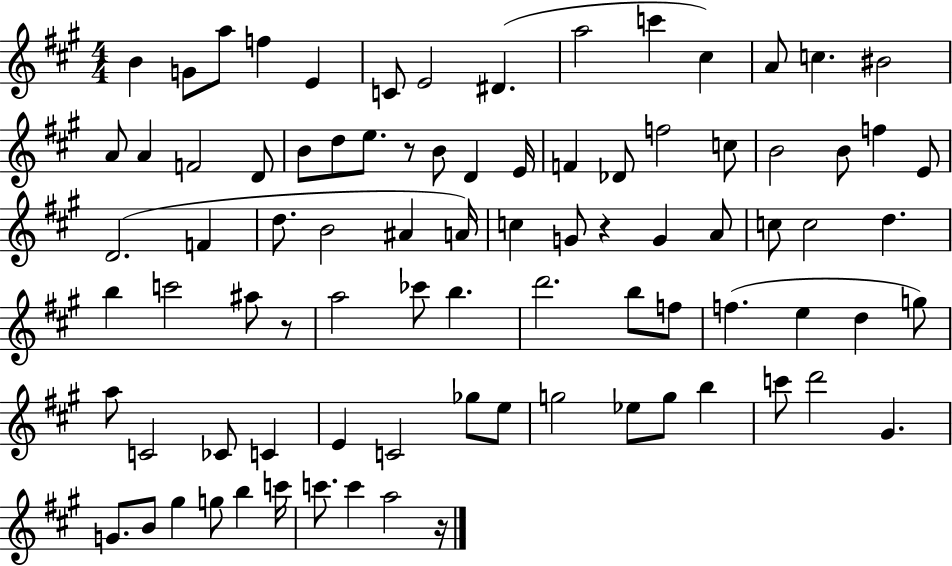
B4/q G4/e A5/e F5/q E4/q C4/e E4/h D#4/q. A5/h C6/q C#5/q A4/e C5/q. B#4/h A4/e A4/q F4/h D4/e B4/e D5/e E5/e. R/e B4/e D4/q E4/s F4/q Db4/e F5/h C5/e B4/h B4/e F5/q E4/e D4/h. F4/q D5/e. B4/h A#4/q A4/s C5/q G4/e R/q G4/q A4/e C5/e C5/h D5/q. B5/q C6/h A#5/e R/e A5/h Cb6/e B5/q. D6/h. B5/e F5/e F5/q. E5/q D5/q G5/e A5/e C4/h Cb4/e C4/q E4/q C4/h Gb5/e E5/e G5/h Eb5/e G5/e B5/q C6/e D6/h G#4/q. G4/e. B4/e G#5/q G5/e B5/q C6/s C6/e. C6/q A5/h R/s